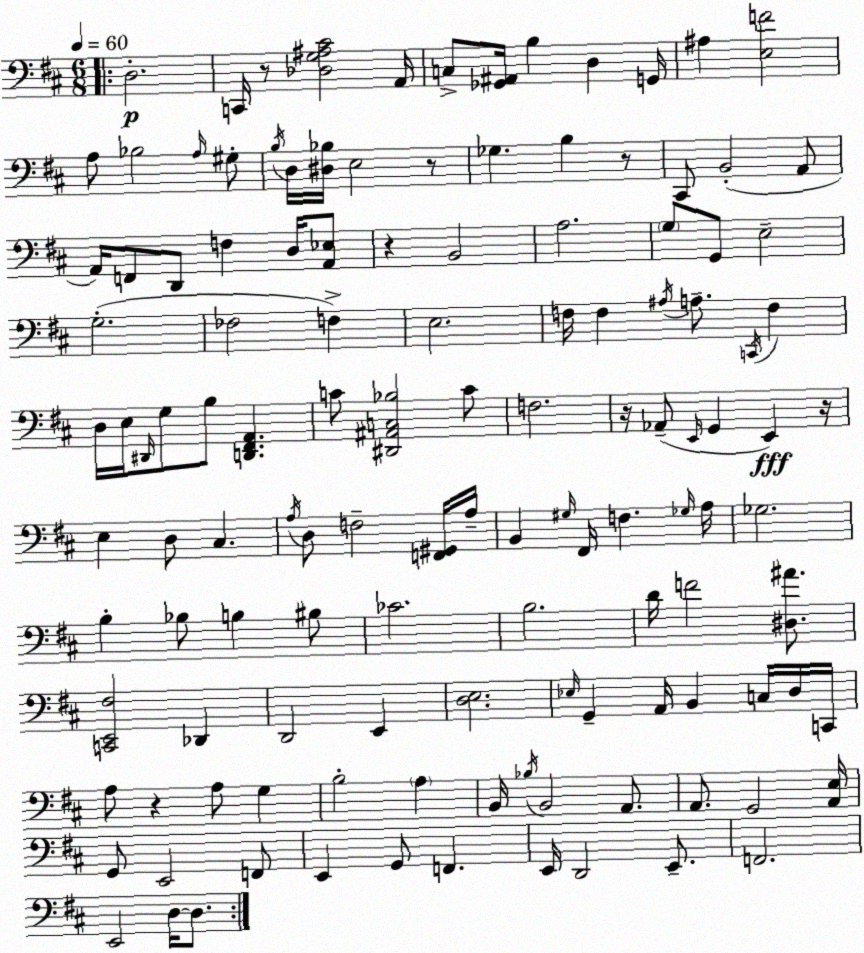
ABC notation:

X:1
T:
M:6/8
L:1/8
Q:1/4=60
K:D clef=bass
|: !p!.D,6 | =C,,/2 z [_D,G,^A,^C]4 =A,,/2 | !accent!=C, [_G,,^A,,]/2 B,2 D,2 =G,,/2 | ^A,2 [E,=F]4 |
A, _B,4 {A,/2} .^G, | {/B,/2} D,/2 [^D,_B,]/2 E,4 z | _G,3 B,2 z | C,, (.B,,4 A,, |
A,,/2) =F,, D,, =F,2 D,/2 [A,,_E,] | z2 B,,4 | A,6 | G, G,, !tenuto!E,4 |
(.G,6 | _F,4 !accent!=F,2) | E,6 | =F,/2 =F,2 {/^A,/2} !tenuto!=A,3/2 {/=C,,/2} =F,2 |
D,/2 E,/2 {^D,,/2} G, B, [=D,,F,,A,,]3 | =C [^D,,^A,,=C,_B,]4 =C | =F,6 | z/2 (!tenuto!_A,, {E,,/2} G,,2 !fff!E,,2) z/2 |
E,2 D, C,3 | {/A,/2} D, !tenuto!=F,4 [=F,,^G,,]/2 !tenuto!A,/2 | B,,2 {^G,/2} F,,/2 =F,3 {_G,/2} A,/2 | _G,6 |
.B,2 _B, =B,2 ^B, | _C6 | B,6 | D/2 =F4 [^D,^A]3/2 |
[=C,,E,,F,]4 _D,,2 | D,,4 E,,2 | [D,E,]6 | {_E,/2} !tenuto!G,,2 A,,/2 B,,2 =C,/2 D,/2 =C,,/2 |
A, z2 A, G,2 | .B,4 A,2 | B,,/2 {/_B,/2} =B,,4 A,,3/2 | A,,3/2 G,,4 [A,,E,]/2 |
G,, E,,4 =F,, | E,,2 G,, =F,,3 | E,,/2 D,,4 !tenuto!E,,3/2 | =F,,6 |
E,,4 D,/2- D,3/2 :|